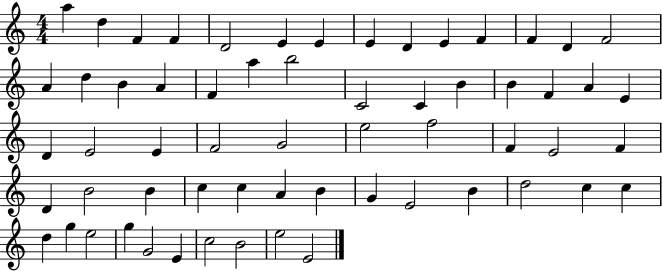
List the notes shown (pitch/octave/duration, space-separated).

A5/q D5/q F4/q F4/q D4/h E4/q E4/q E4/q D4/q E4/q F4/q F4/q D4/q F4/h A4/q D5/q B4/q A4/q F4/q A5/q B5/h C4/h C4/q B4/q B4/q F4/q A4/q E4/q D4/q E4/h E4/q F4/h G4/h E5/h F5/h F4/q E4/h F4/q D4/q B4/h B4/q C5/q C5/q A4/q B4/q G4/q E4/h B4/q D5/h C5/q C5/q D5/q G5/q E5/h G5/q G4/h E4/q C5/h B4/h E5/h E4/h